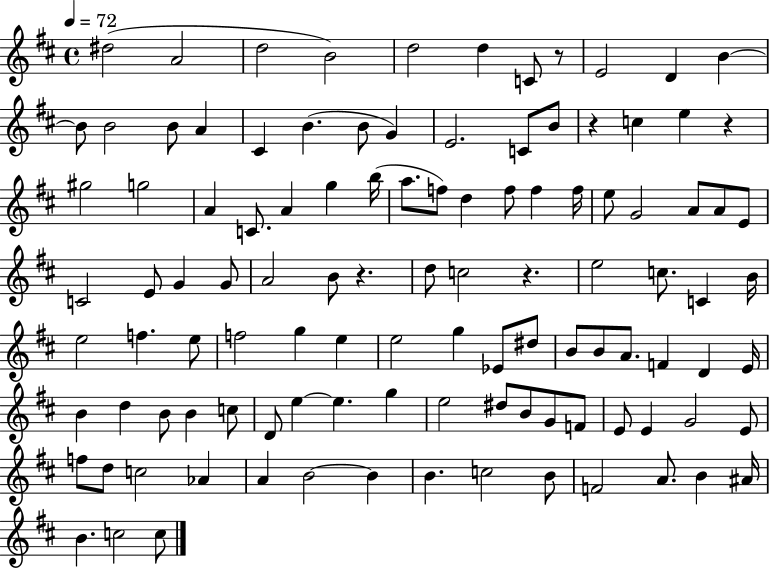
{
  \clef treble
  \time 4/4
  \defaultTimeSignature
  \key d \major
  \tempo 4 = 72
  dis''2( a'2 | d''2 b'2) | d''2 d''4 c'8 r8 | e'2 d'4 b'4~ | \break b'8 b'2 b'8 a'4 | cis'4 b'4.( b'8 g'4) | e'2. c'8 b'8 | r4 c''4 e''4 r4 | \break gis''2 g''2 | a'4 c'8. a'4 g''4 b''16( | a''8. f''8) d''4 f''8 f''4 f''16 | e''8 g'2 a'8 a'8 e'8 | \break c'2 e'8 g'4 g'8 | a'2 b'8 r4. | d''8 c''2 r4. | e''2 c''8. c'4 b'16 | \break e''2 f''4. e''8 | f''2 g''4 e''4 | e''2 g''4 ees'8 dis''8 | b'8 b'8 a'8. f'4 d'4 e'16 | \break b'4 d''4 b'8 b'4 c''8 | d'8 e''4~ e''4. g''4 | e''2 dis''8 b'8 g'8 f'8 | e'8 e'4 g'2 e'8 | \break f''8 d''8 c''2 aes'4 | a'4 b'2~ b'4 | b'4. c''2 b'8 | f'2 a'8. b'4 ais'16 | \break b'4. c''2 c''8 | \bar "|."
}